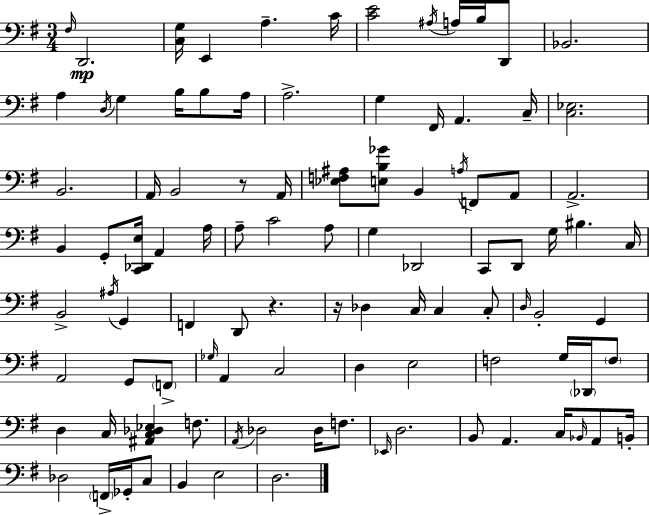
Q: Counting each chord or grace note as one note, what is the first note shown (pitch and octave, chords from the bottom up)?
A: F#3